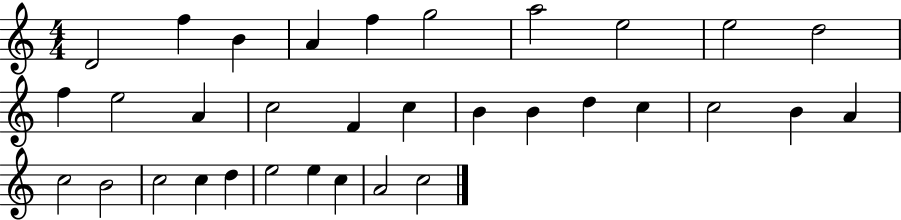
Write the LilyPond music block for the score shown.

{
  \clef treble
  \numericTimeSignature
  \time 4/4
  \key c \major
  d'2 f''4 b'4 | a'4 f''4 g''2 | a''2 e''2 | e''2 d''2 | \break f''4 e''2 a'4 | c''2 f'4 c''4 | b'4 b'4 d''4 c''4 | c''2 b'4 a'4 | \break c''2 b'2 | c''2 c''4 d''4 | e''2 e''4 c''4 | a'2 c''2 | \break \bar "|."
}